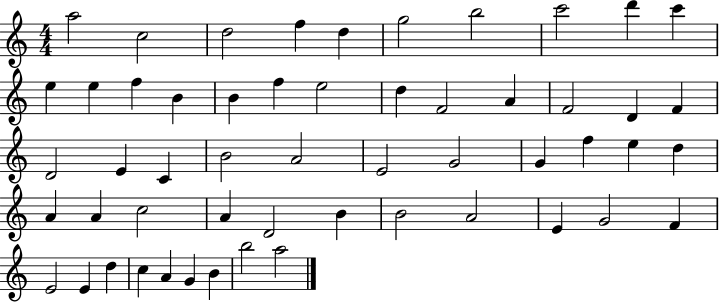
{
  \clef treble
  \numericTimeSignature
  \time 4/4
  \key c \major
  a''2 c''2 | d''2 f''4 d''4 | g''2 b''2 | c'''2 d'''4 c'''4 | \break e''4 e''4 f''4 b'4 | b'4 f''4 e''2 | d''4 f'2 a'4 | f'2 d'4 f'4 | \break d'2 e'4 c'4 | b'2 a'2 | e'2 g'2 | g'4 f''4 e''4 d''4 | \break a'4 a'4 c''2 | a'4 d'2 b'4 | b'2 a'2 | e'4 g'2 f'4 | \break e'2 e'4 d''4 | c''4 a'4 g'4 b'4 | b''2 a''2 | \bar "|."
}